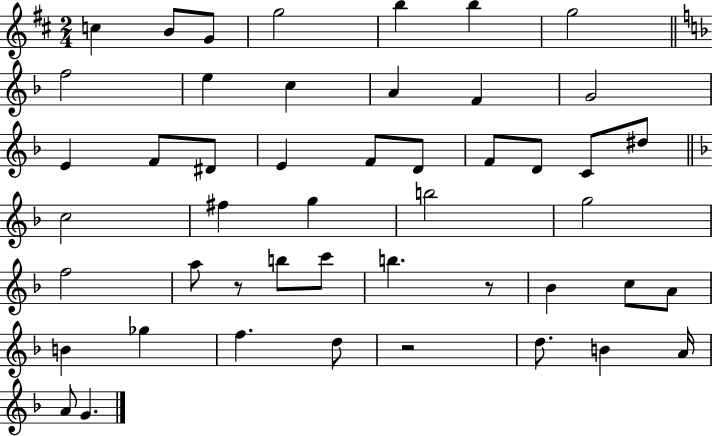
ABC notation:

X:1
T:
M:2/4
L:1/8
K:D
=c2 B G | g4 | b2 b2 | g4 ||
K:F
f4 | e2 c2 | A2 F2 | G4 |
E2 F ^D | E2 F D | F D C ^d ||
K:Dm
c4 | ^f2 g2 | =b4 | g4 |
f4 | a z =b c' | =b3 z | B2 c A |
=B2 _g2 | f3 d | z4 | d3/2 =B2 A/2 |
A G3 |]